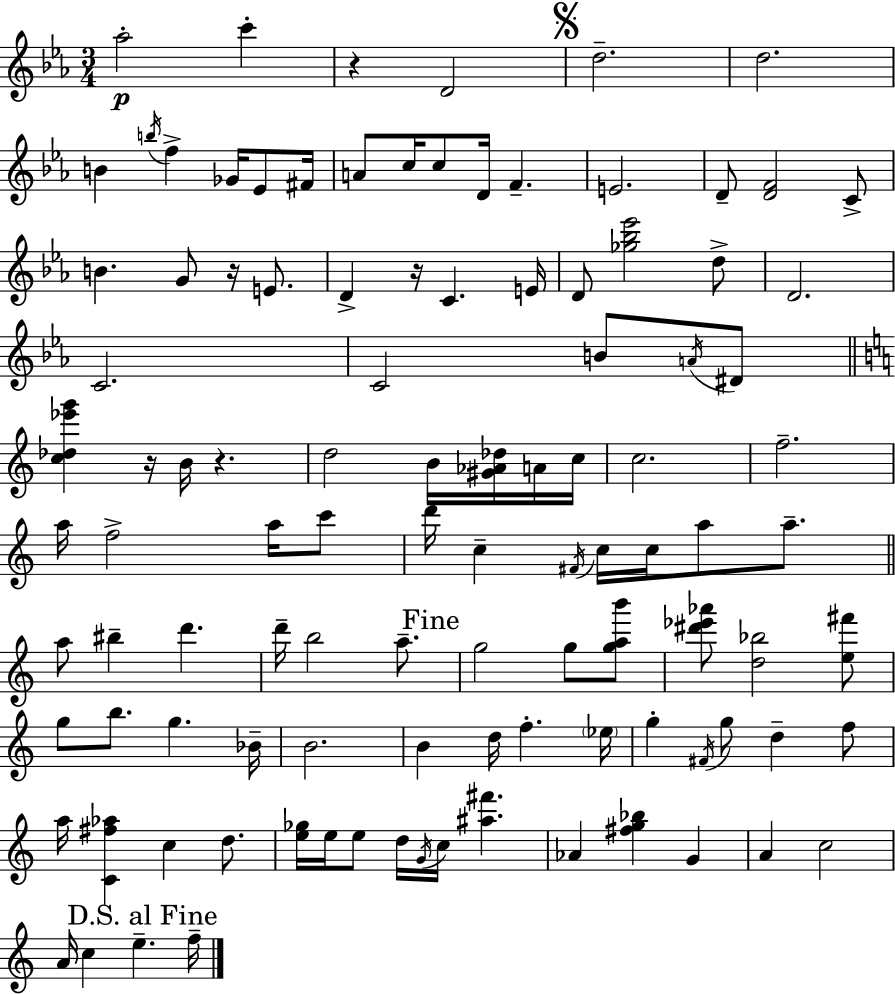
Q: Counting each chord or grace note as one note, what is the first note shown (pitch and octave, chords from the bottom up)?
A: Ab5